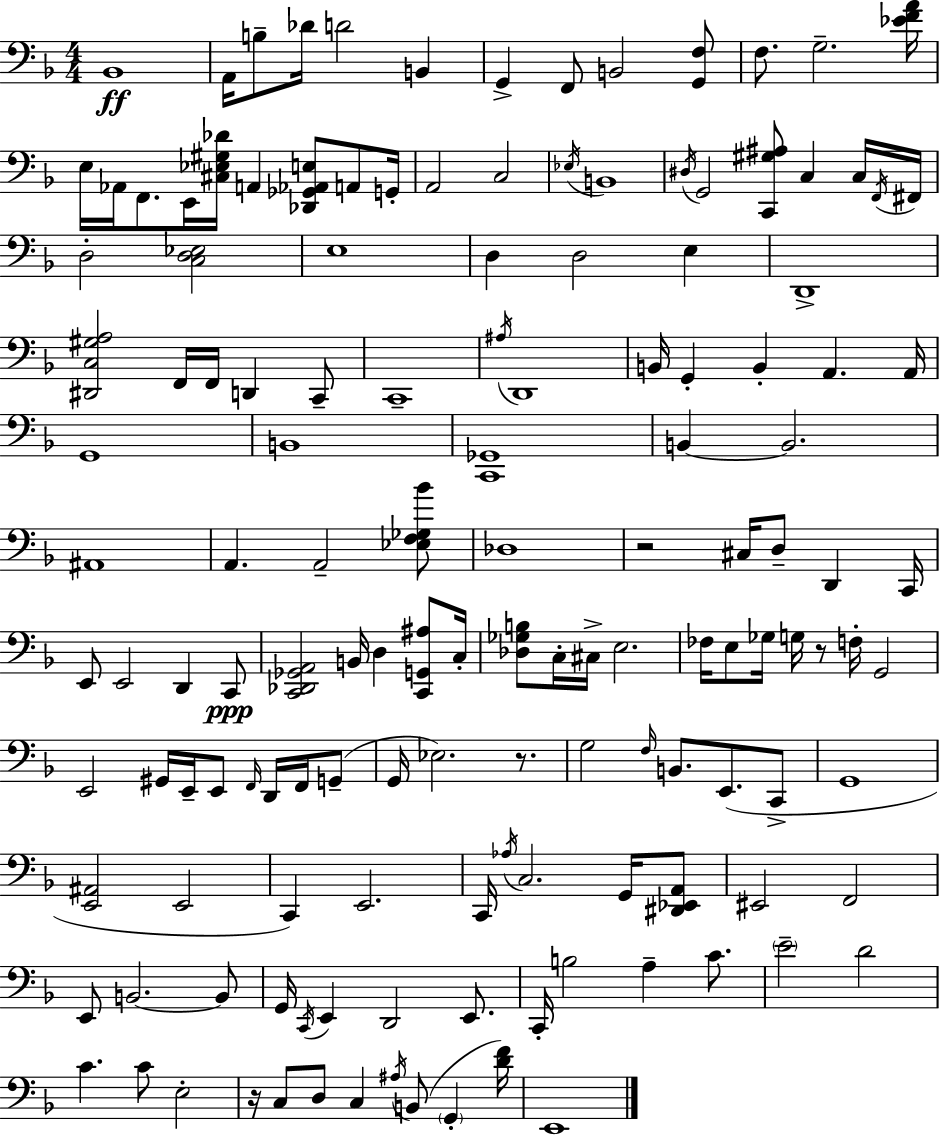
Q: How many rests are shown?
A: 4